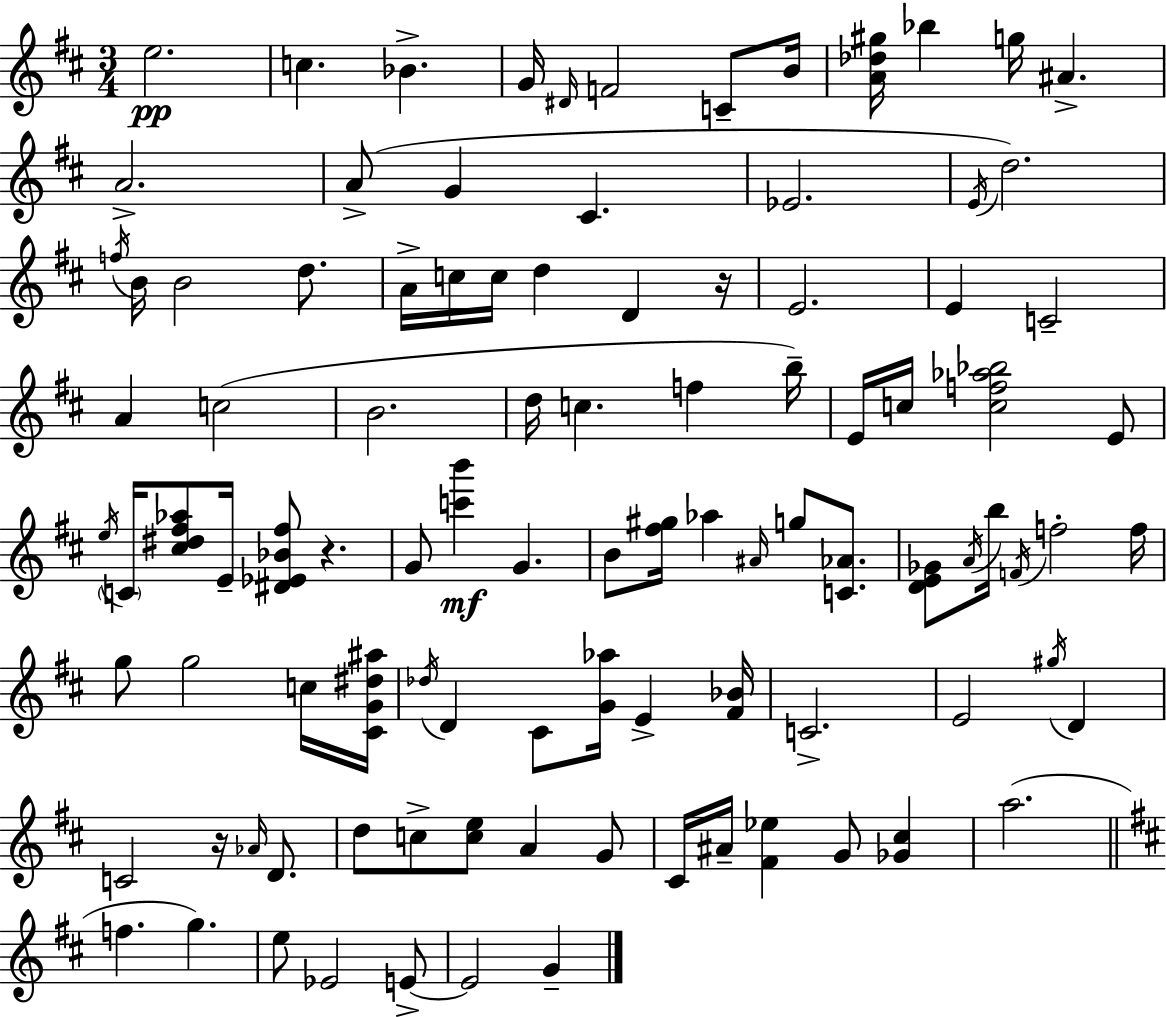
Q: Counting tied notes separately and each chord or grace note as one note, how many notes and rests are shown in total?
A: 100